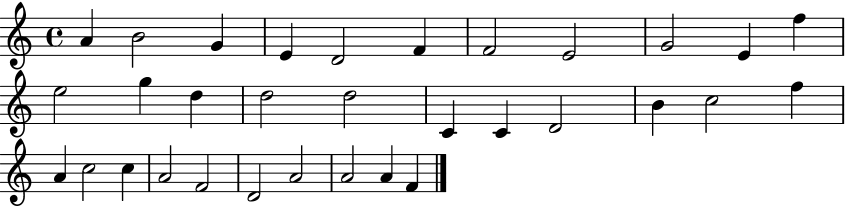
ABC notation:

X:1
T:
M:C
L:1/8
K:C
A2 B4 G2 | E2 D4 F2 | F4 E4 | G4 E2 f2 |
e4 g2 d2 | d4 d4 | C2 C2 D4 | B2 c4 f2 |
A2 c4 c2 | A4 F4 | D4 A4 | A4 A2 F2 |]